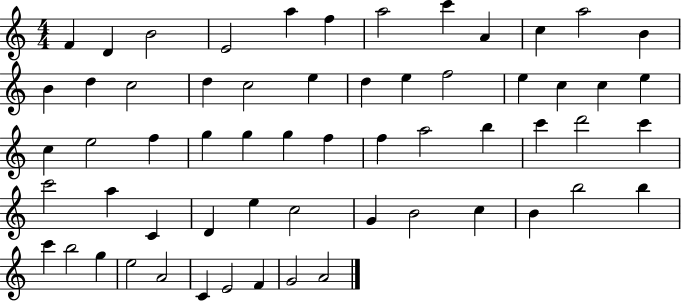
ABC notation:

X:1
T:
M:4/4
L:1/8
K:C
F2 D2 B4 | E4 a2 f2 | a4 c'2 A2 | c2 a4 B2 |
B2 d2 c4 | d2 c4 e2 | d2 e2 f4 | e2 c2 c2 e2 |
c2 e4 f2 | g2 g2 g2 f2 | f2 a4 b2 | c'2 d'4 c'2 |
c'4 a2 C2 | D2 e2 c4 | G2 B4 c2 | B2 b4 b2 |
c'2 b4 g2 | e4 A4 | C2 E4 F2 | G4 A4 |]